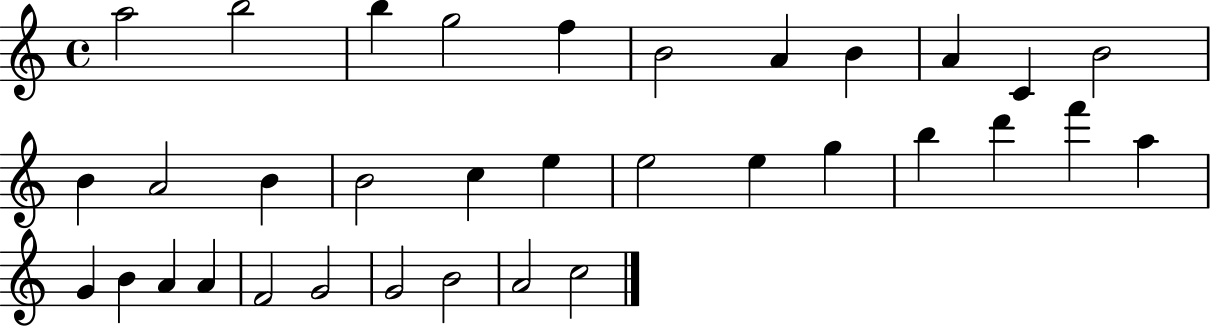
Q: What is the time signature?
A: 4/4